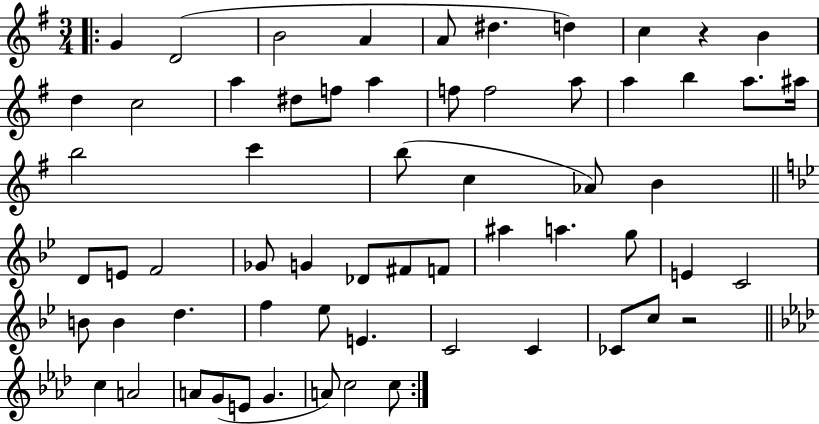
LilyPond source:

{
  \clef treble
  \numericTimeSignature
  \time 3/4
  \key g \major
  \repeat volta 2 { \bar ".|:" g'4 d'2( | b'2 a'4 | a'8 dis''4. d''4) | c''4 r4 b'4 | \break d''4 c''2 | a''4 dis''8 f''8 a''4 | f''8 f''2 a''8 | a''4 b''4 a''8. ais''16 | \break b''2 c'''4 | b''8( c''4 aes'8) b'4 | \bar "||" \break \key bes \major d'8 e'8 f'2 | ges'8 g'4 des'8 fis'8 f'8 | ais''4 a''4. g''8 | e'4 c'2 | \break b'8 b'4 d''4. | f''4 ees''8 e'4. | c'2 c'4 | ces'8 c''8 r2 | \break \bar "||" \break \key aes \major c''4 a'2 | a'8 g'8( e'8 g'4. | a'8) c''2 c''8 | }
}